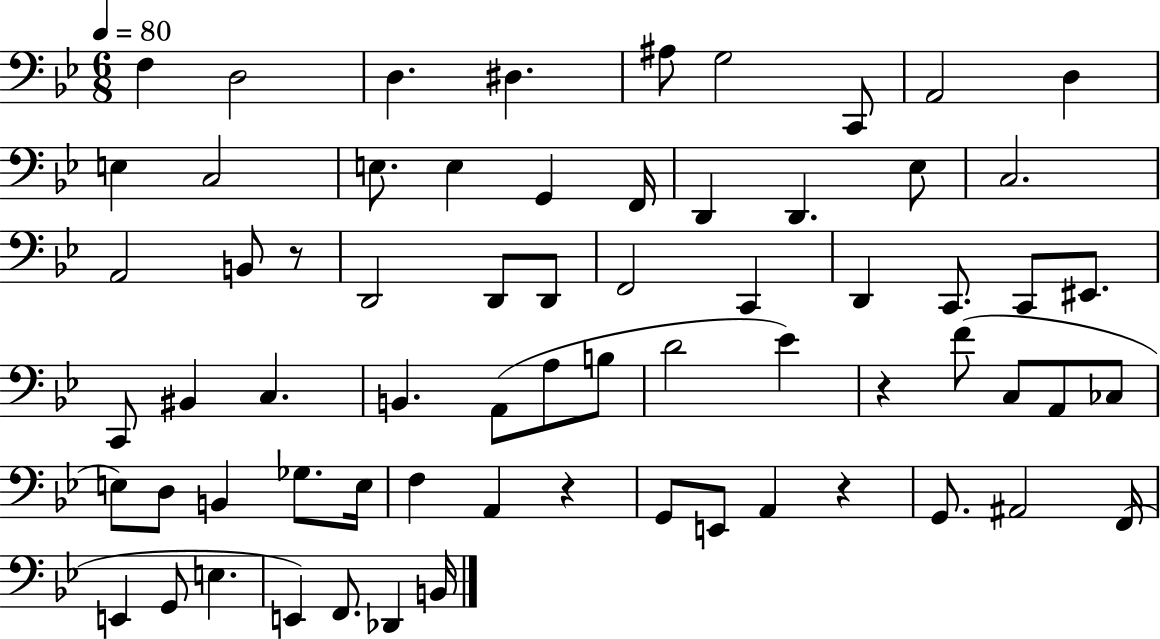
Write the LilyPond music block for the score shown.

{
  \clef bass
  \numericTimeSignature
  \time 6/8
  \key bes \major
  \tempo 4 = 80
  f4 d2 | d4. dis4. | ais8 g2 c,8 | a,2 d4 | \break e4 c2 | e8. e4 g,4 f,16 | d,4 d,4. ees8 | c2. | \break a,2 b,8 r8 | d,2 d,8 d,8 | f,2 c,4 | d,4 c,8. c,8 eis,8. | \break c,8 bis,4 c4. | b,4. a,8( a8 b8 | d'2 ees'4) | r4 f'8( c8 a,8 ces8 | \break e8) d8 b,4 ges8. e16 | f4 a,4 r4 | g,8 e,8 a,4 r4 | g,8. ais,2 f,16( | \break e,4 g,8 e4. | e,4) f,8. des,4 b,16 | \bar "|."
}